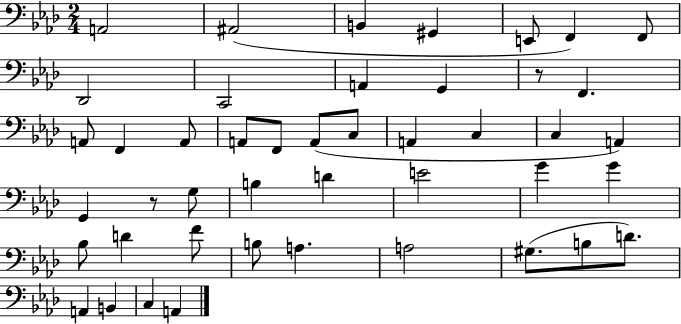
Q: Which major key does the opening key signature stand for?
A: Ab major